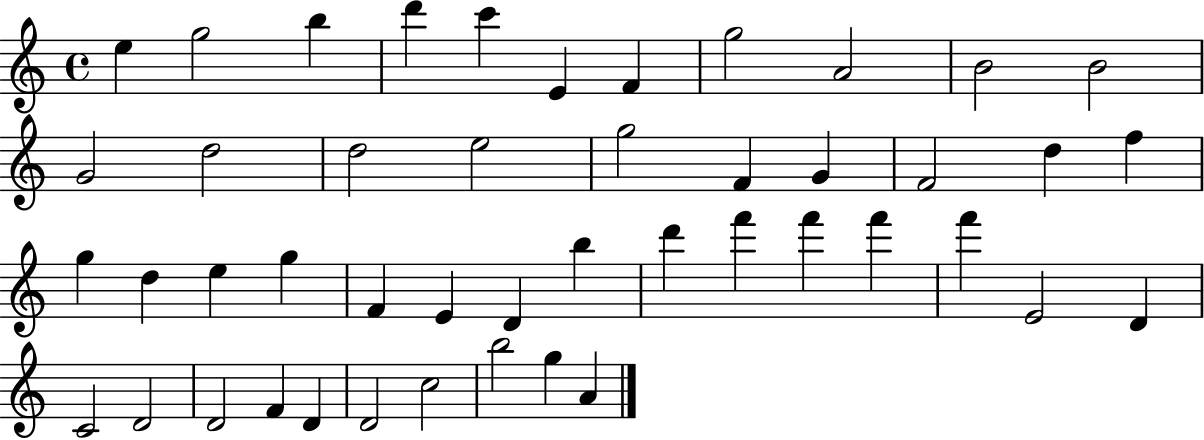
X:1
T:
M:C
L:1/8
K:C
e2 g4 b2 | d'2 c'2 E2 F2 | g4 A4 | B4 B4 |
G4 d4 | d4 e4 | g4 F2 G2 | F4 d2 f2 |
g2 d2 e2 g2 | F2 E2 D2 b2 | d'2 f'2 f'2 f'2 | f'2 E4 D2 |
C4 D4 | D4 F2 D2 | D4 c4 | b4 g2 A2 |]